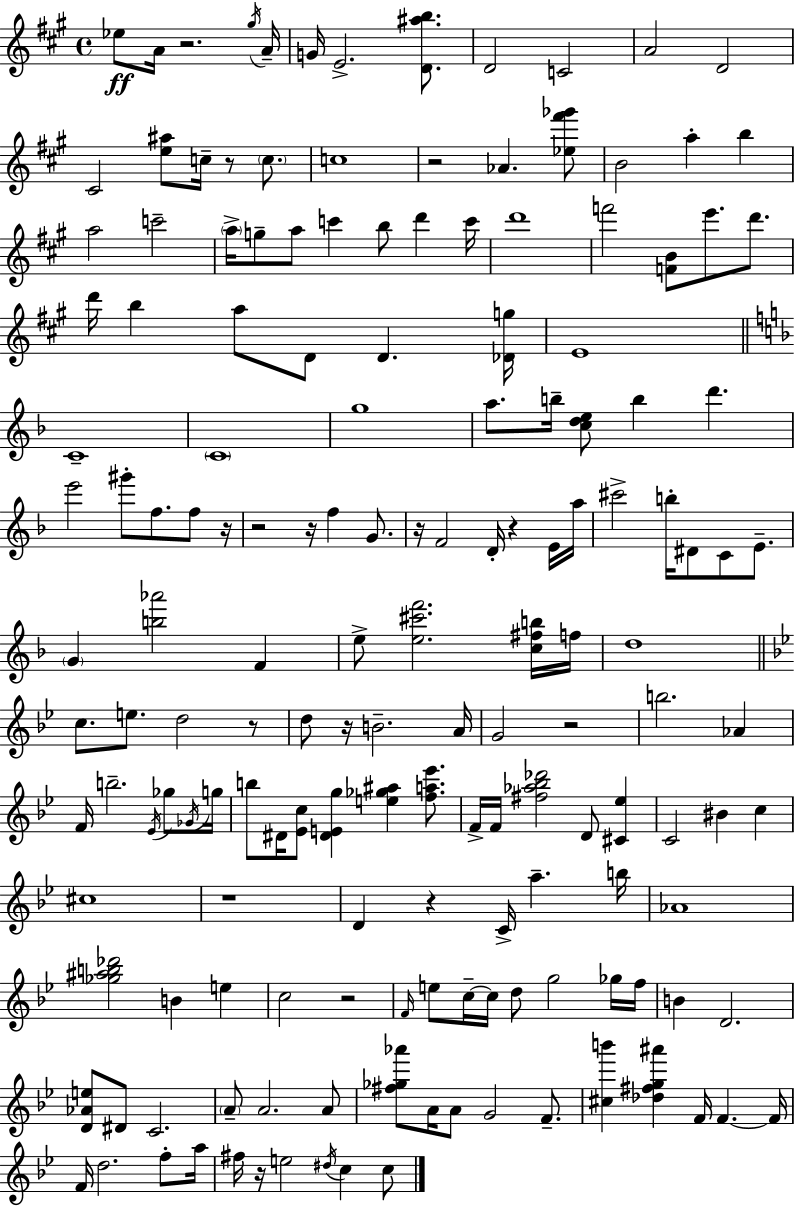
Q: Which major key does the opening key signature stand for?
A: A major